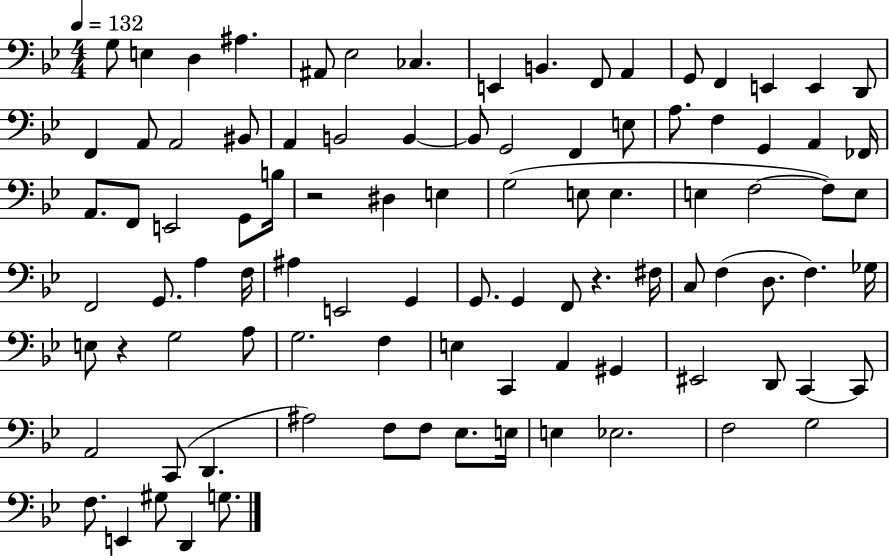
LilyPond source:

{
  \clef bass
  \numericTimeSignature
  \time 4/4
  \key bes \major
  \tempo 4 = 132
  g8 e4 d4 ais4. | ais,8 ees2 ces4. | e,4 b,4. f,8 a,4 | g,8 f,4 e,4 e,4 d,8 | \break f,4 a,8 a,2 bis,8 | a,4 b,2 b,4~ | b,8 g,2 f,4 e8 | a8. f4 g,4 a,4 fes,16 | \break a,8. f,8 e,2 g,8 b16 | r2 dis4 e4 | g2( e8 e4. | e4 f2~ f8) e8 | \break f,2 g,8. a4 f16 | ais4 e,2 g,4 | g,8. g,4 f,8 r4. fis16 | c8 f4( d8. f4.) ges16 | \break e8 r4 g2 a8 | g2. f4 | e4 c,4 a,4 gis,4 | eis,2 d,8 c,4~ c,8 | \break a,2 c,8( d,4. | ais2) f8 f8 ees8. e16 | e4 ees2. | f2 g2 | \break f8. e,4 gis8 d,4 g8. | \bar "|."
}